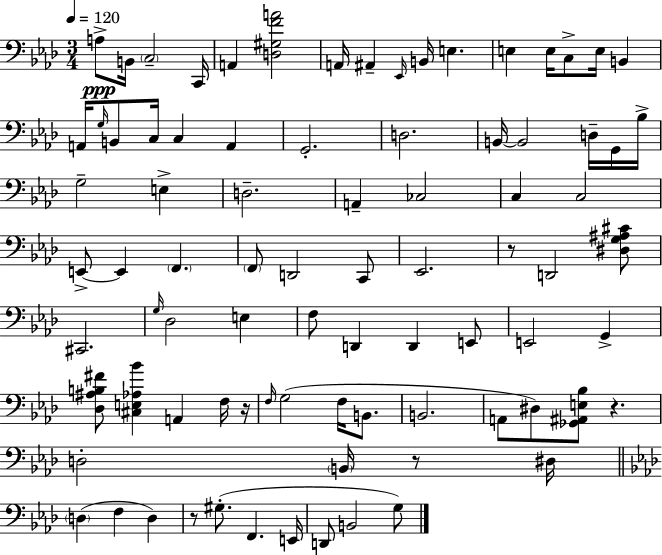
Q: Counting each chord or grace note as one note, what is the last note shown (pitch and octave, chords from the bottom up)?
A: G3